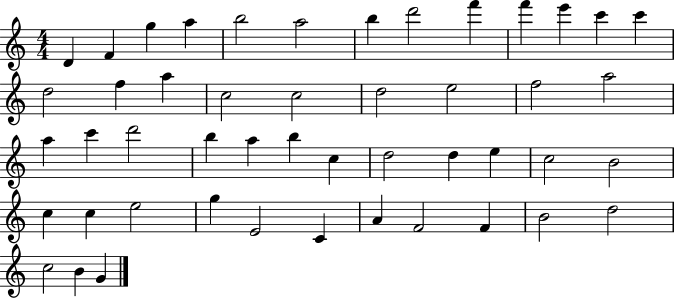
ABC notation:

X:1
T:
M:4/4
L:1/8
K:C
D2 F2 g2 a2 | b4 a4 | b2 d'4 f'2 | f'2 e'2 c'2 c'2 |
d4 f2 a2 | c4 c4 | d4 e4 | f4 a4 |
a2 c'2 d'4 | b2 a2 b2 c2 | d4 d2 e2 | c4 B4 |
c2 c2 e4 | g2 E4 C2 | A2 F4 F2 | B4 d4 |
c4 B2 G2 |]